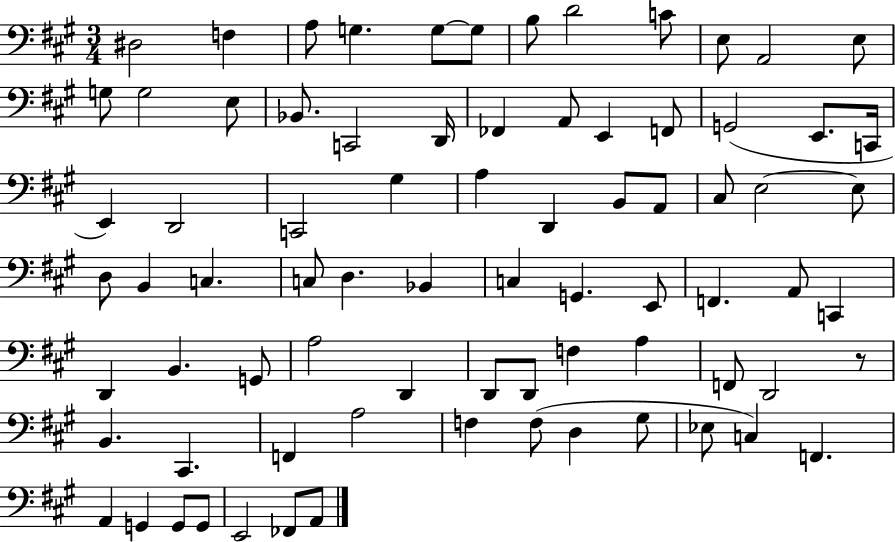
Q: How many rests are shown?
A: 1